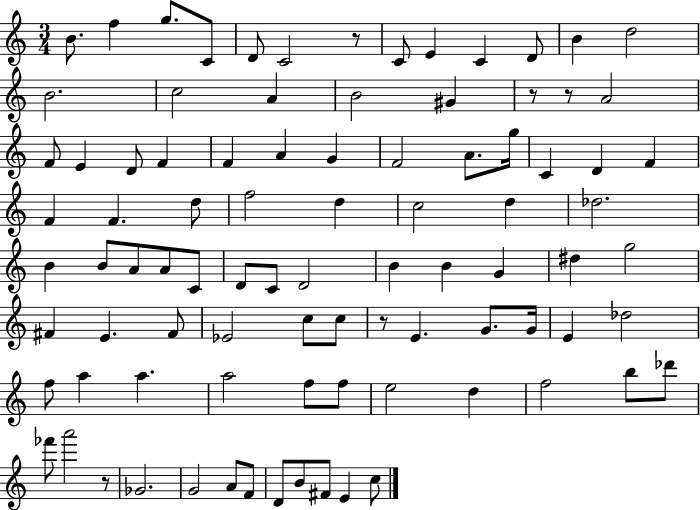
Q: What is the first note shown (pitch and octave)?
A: B4